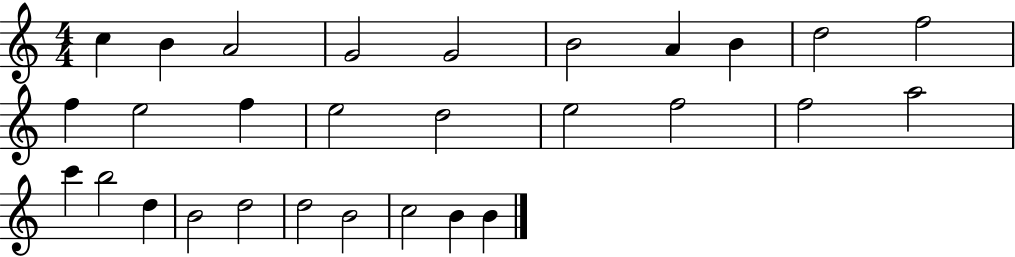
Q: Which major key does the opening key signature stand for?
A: C major